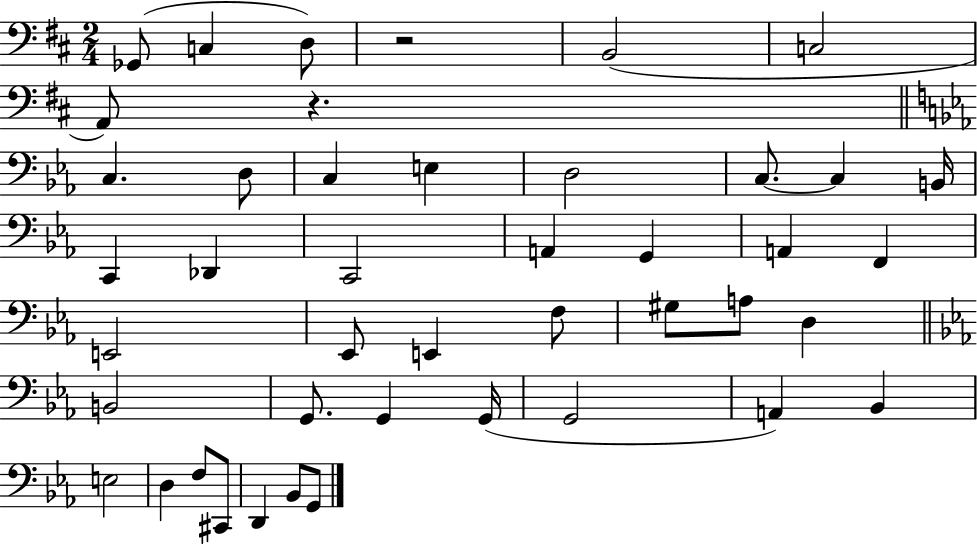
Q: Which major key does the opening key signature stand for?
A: D major